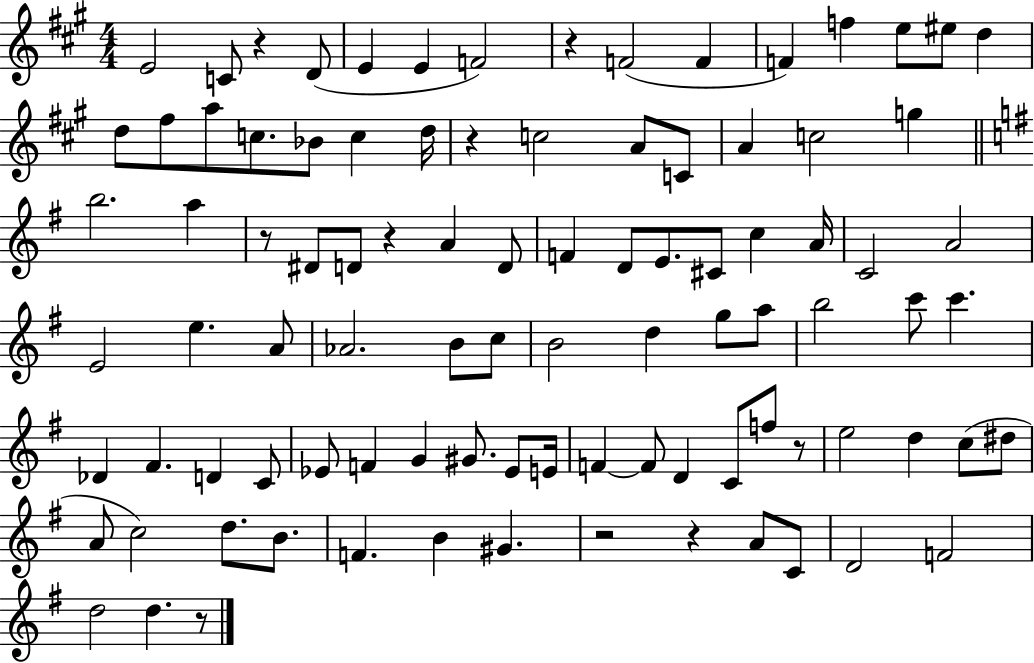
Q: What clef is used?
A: treble